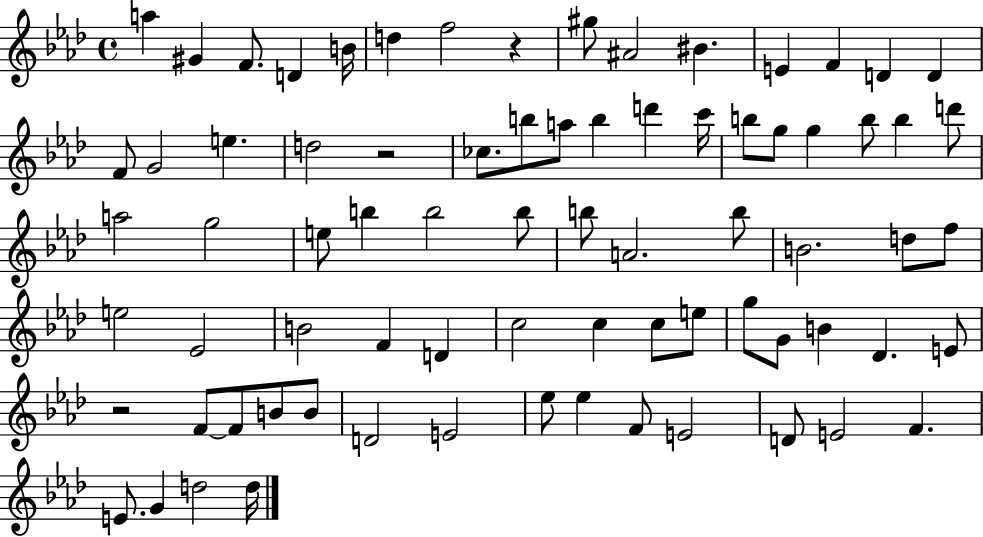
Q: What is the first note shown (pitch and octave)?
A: A5